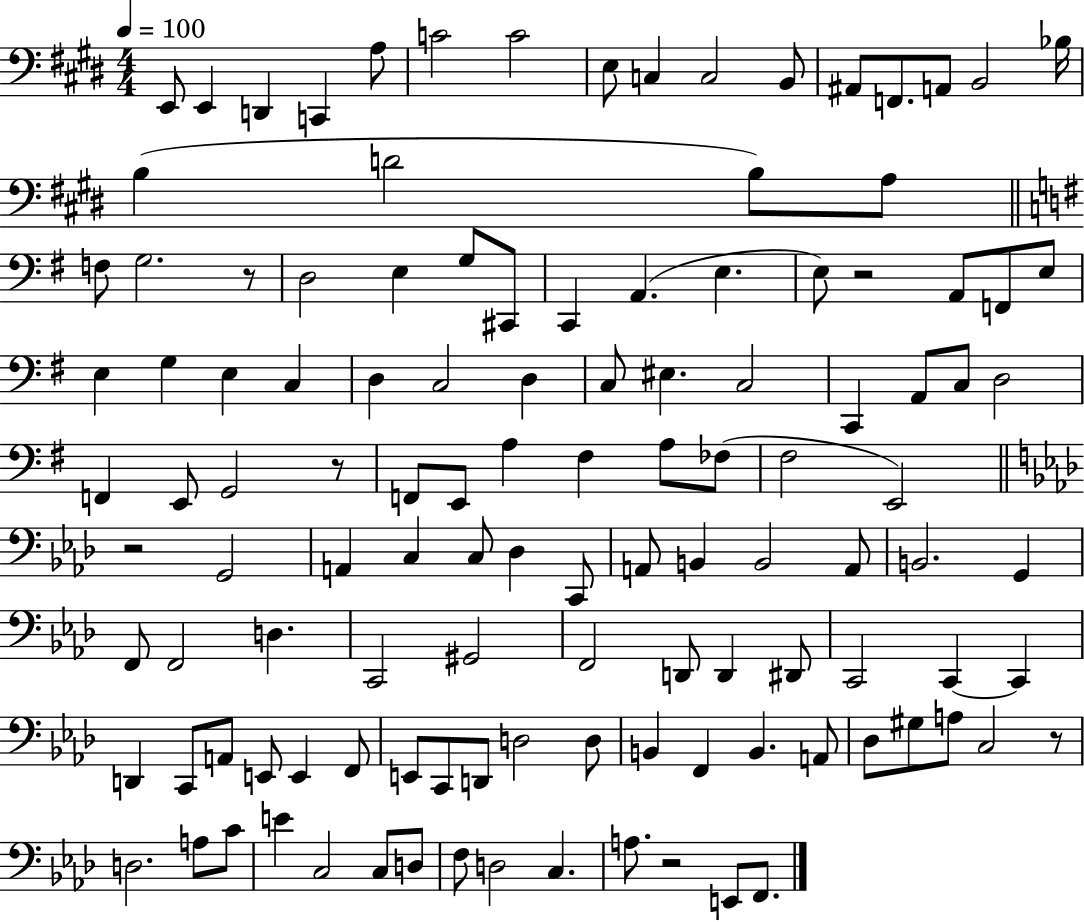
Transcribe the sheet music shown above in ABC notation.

X:1
T:
M:4/4
L:1/8
Q:1/4=100
K:E clef=bass
E,, E,,2 =D,,2 =C,,2 A, | =C4 =C4 | E, =C,2 =C,4 B,, | ^A,, =F,,3/2 =A,, B,,4 _B,/2 |
(B,2 =D4 B,) A, ||
K:Em clef=bass
=F, G,6 z | D,4 E,2 G, ^C,, | C,,2 (A,,3 E,3 | E,) z4 A,, =F,, E, |
E,2 G,2 E,2 C,2 | D,2 C,4 D,2 | C, ^E,3 C,4 | C,,2 A,, C, D,4 |
=F,,2 E,, G,,4 z | =F,, E,, A,2 ^F,2 A, (_F, | F,4 E,,4) ||
K:Ab clef=bass
z4 G,,4 | =A,,2 C,2 C, D,2 C,, | =A,, =B,,2 =B,,4 =A,, | =B,,6 G,,2 |
F,, F,,4 =D,3 | C,,4 ^G,,4 | F,,4 =D,, =D,,2 ^D,, | C,,4 C,,2- C,,2 |
=D,,2 C,, =A,, =E,, =E,,2 F,, | =E,, C,, =D,, =D,4 =D, | =B,,2 F,,2 =B,,3 =A,, | D, ^G, =A, C,4 z |
=D,6 =A, C | =E2 C,4 C, =D, | F, =D,4 C,3 | =A,3/2 z4 =E,, F,,3/2 |]